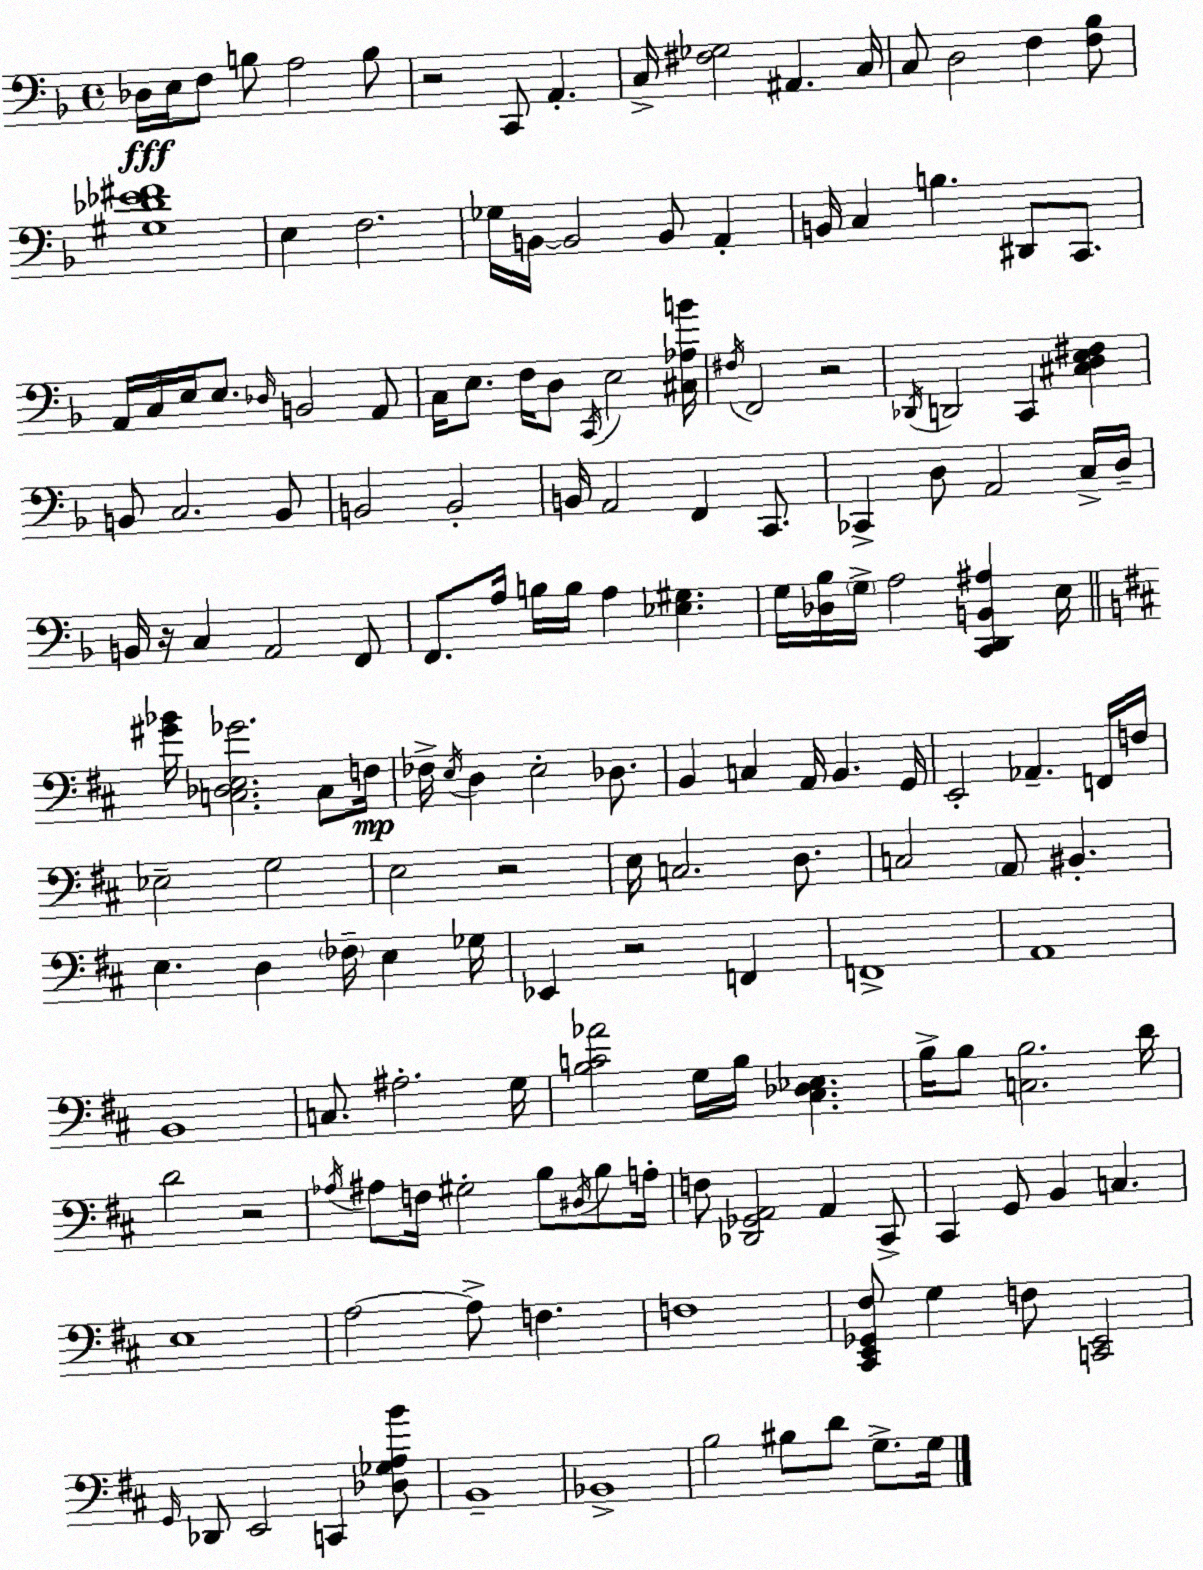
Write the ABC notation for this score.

X:1
T:
M:C
L:1/8
K:Dm clef=bass
!fff!_D,/2 E,/2 F, =B, A,4 =B, | z4 C,, .A,,3 | !accent!C,/2 [^F,_G,]4 ^A,,3 C,/2 | C, D,4 F,2 [F,B,] |
[^G,_D_E^F]8 | E,2 F,6 | _G,/2 =B,,/2- =B,,4 =B,, .A,,2 | =B,,/2 C,2 =B,3 ^D,, C,,3/2 |
A,,/2 C,/2 E,/2 E,3/2 {_D,/2} =B,,4 A,, | C,/2 E,3/2 F,/2 D, {/C,,/2} E,4 [^C,_A,=B]/2 | {/^F,/2} =F,,4 z4 | {/_D,,/2} =D,,4 C,,2 [^C,=D,E,^F,]2 |
=B,, C,6 =B,, | =B,,4 .=B,,4 | =B,,/2 A,,4 F,,2 C,,3/2 | !accent!_C,,2 D, A,,4 !accent!=C,/2 !tenuto!D,/2 |
=B,,/2 z/2 C,2 A,,4 F,, | F,,3/2 A,/2 =B,/2 =B,/2 A,2 [_E,^G,]3 | G,/2 [_D,B,]/2 !accent!G,/2 A,4 [C,,=D,,=B,,^A,]2 E,/2 ||
K:D clef=bass
[^G_B]/2 [=C,_D,E,_G]6 =C, !mp!=F,/2 | !accent!_F,/2 {/E,/2} D,2 .E,4 _D,3/2 | B,,2 =C,2 A,,/2 B,,3 G,,/2 | .E,,4 !tenuto!_A,,3 =F,,/2 =F,/2 |
!tenuto!_E,4 G,4 | E,4 z4 | E,/2 =C,6 D,3/2 | =C,4 A,, .^B,,3 |
E,3 D,2 !tenuto!_F,/2 E,2 _G,/2 | _E,,2 z4 =F,,2 | !accent!=F,,8 | A,,8 |
B,,8 | =C,3/2 .^A,6 G,/2 | [B,=C_A]4 G,/2 B,/2 [^C,_D,_E,]3 | !accent!B,/2 B, [=C,B,]6 D/2 |
D4 z4 | {/_A,/2} ^A, =F,/2 .^G,4 B, {/^D,/2} B, .=A,/2 | =F, [_D,,_G,,A,,]4 A,,2 !accent!C,, | C,,2 G,, B,,2 =C,3 |
E,8 | A,4- !accent!A, =F,3 | =F,8 | [C,,E,,_G,,F,] =G,2 =F, [=C,,E,,]4 |
{G,,/2} _D,, E,,4 =C,,2 [_D,_G,A,B] | !tenuto!B,,8 | !accent!_B,,8 | B,4 ^B, D !accent!G,3/2 G,/2 |]